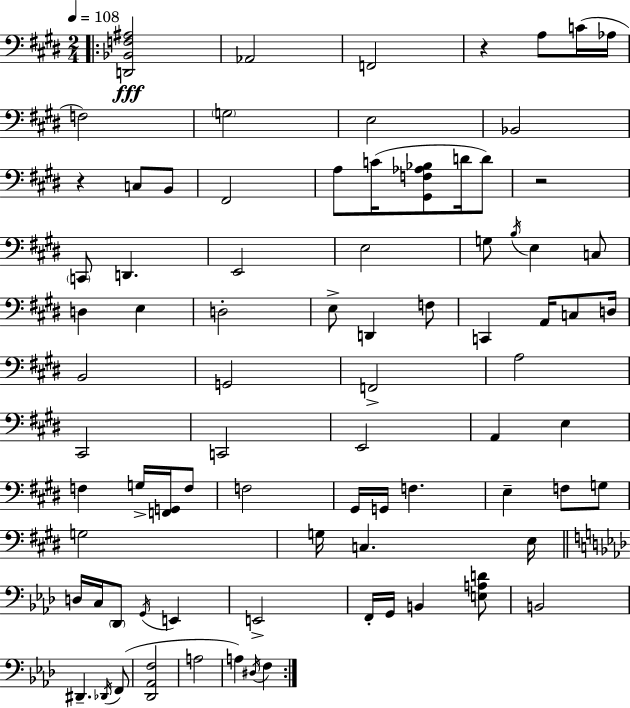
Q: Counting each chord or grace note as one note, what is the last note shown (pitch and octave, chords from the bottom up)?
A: F3